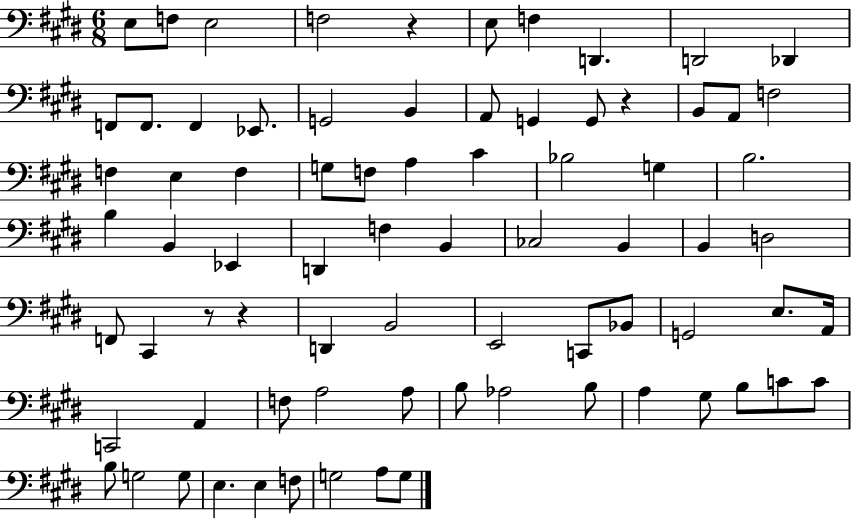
E3/e F3/e E3/h F3/h R/q E3/e F3/q D2/q. D2/h Db2/q F2/e F2/e. F2/q Eb2/e. G2/h B2/q A2/e G2/q G2/e R/q B2/e A2/e F3/h F3/q E3/q F3/q G3/e F3/e A3/q C#4/q Bb3/h G3/q B3/h. B3/q B2/q Eb2/q D2/q F3/q B2/q Cb3/h B2/q B2/q D3/h F2/e C#2/q R/e R/q D2/q B2/h E2/h C2/e Bb2/e G2/h E3/e. A2/s C2/h A2/q F3/e A3/h A3/e B3/e Ab3/h B3/e A3/q G#3/e B3/e C4/e C4/e B3/e G3/h G3/e E3/q. E3/q F3/e G3/h A3/e G3/e